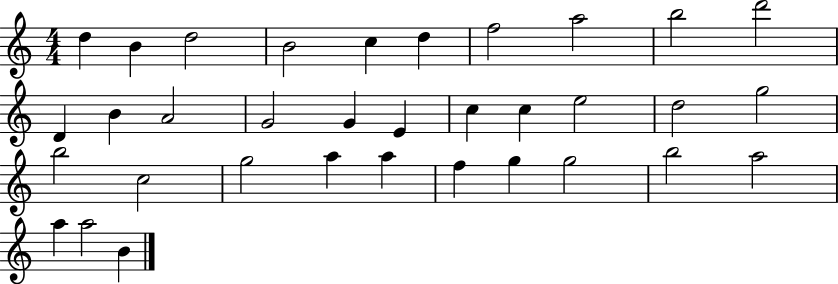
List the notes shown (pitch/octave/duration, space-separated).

D5/q B4/q D5/h B4/h C5/q D5/q F5/h A5/h B5/h D6/h D4/q B4/q A4/h G4/h G4/q E4/q C5/q C5/q E5/h D5/h G5/h B5/h C5/h G5/h A5/q A5/q F5/q G5/q G5/h B5/h A5/h A5/q A5/h B4/q